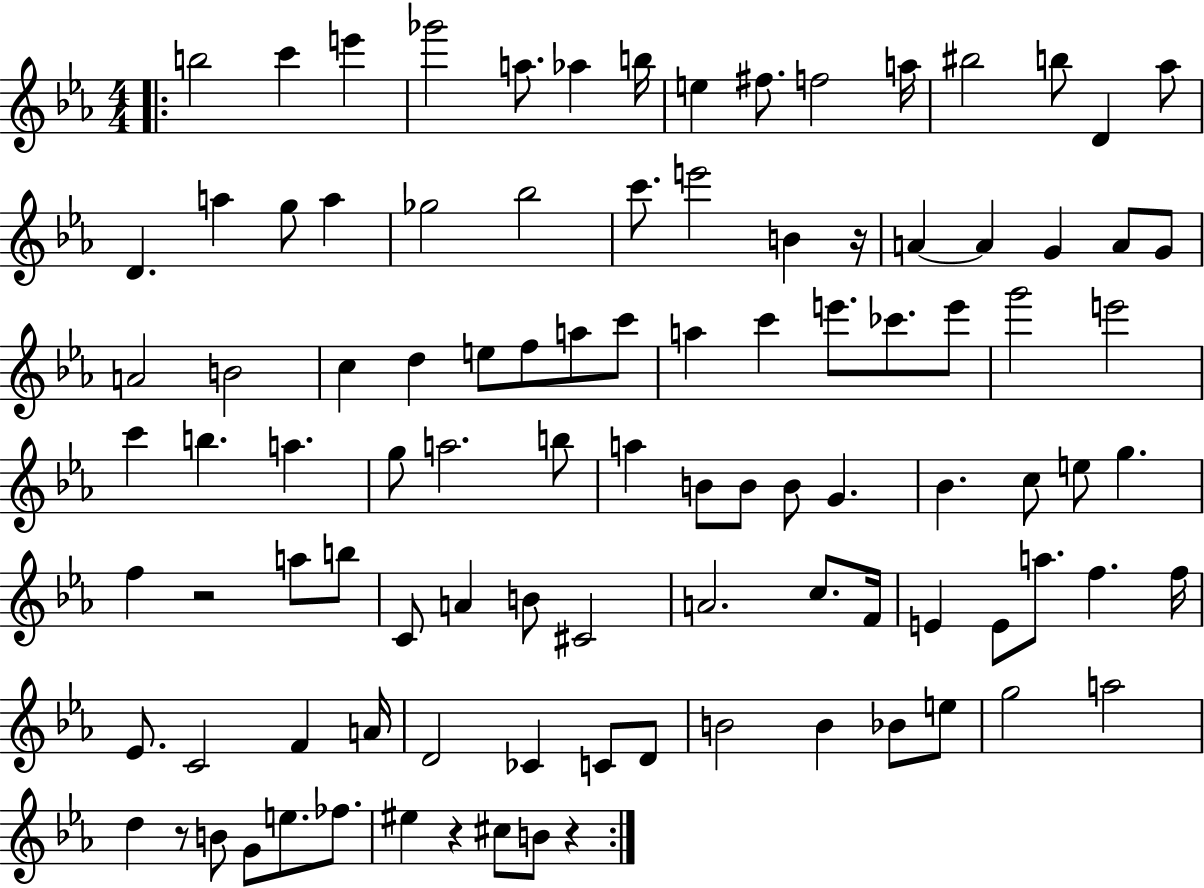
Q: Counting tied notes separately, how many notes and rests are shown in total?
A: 101